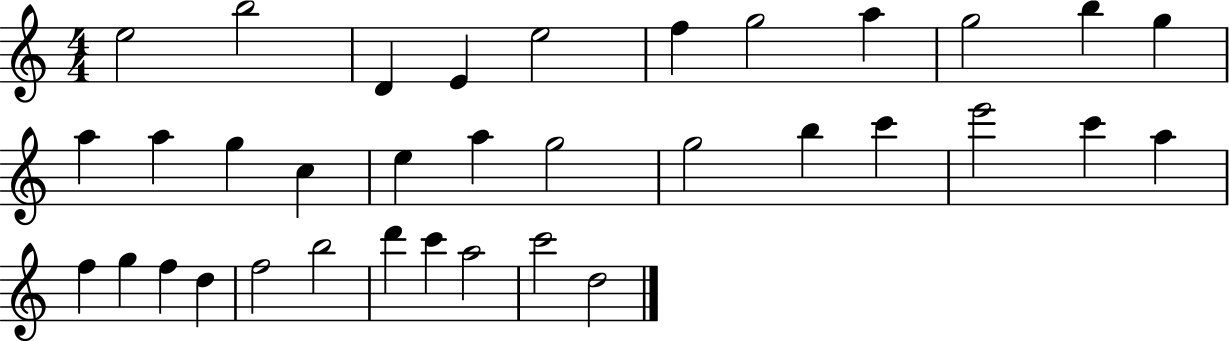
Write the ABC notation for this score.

X:1
T:
M:4/4
L:1/8
K:C
e4 b4 | D2 E2 e4 | f2 g4 a2 | g4 b2 g2 |
a2 a2 g2 c2 | e2 a2 g4 | g4 b2 c'2 | e'4 c'2 a2 |
f2 g2 f2 d2 | f4 b4 | d'2 c'2 a4 | c'4 d4 |]